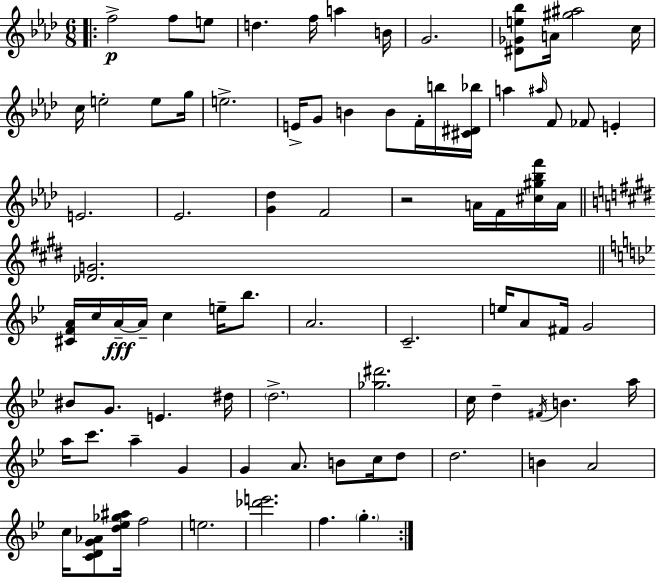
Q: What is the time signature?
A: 6/8